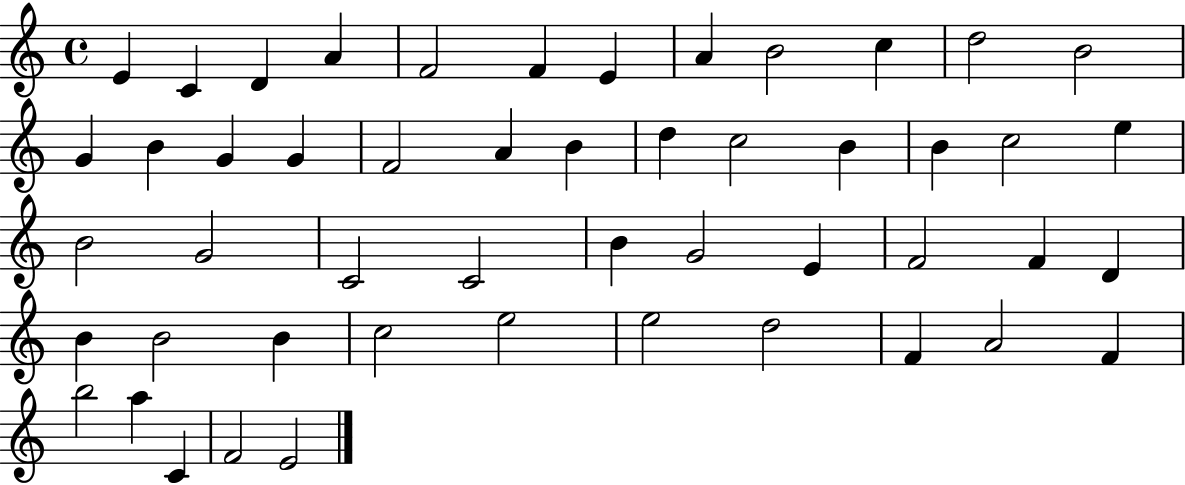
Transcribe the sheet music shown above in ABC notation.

X:1
T:
M:C
L:1/8
K:C
E2 C2 D2 A2 | F4 F2 E2 | A2 B4 c2 | d4 B4 |
G2 B2 G2 G2 | F4 A2 B2 | d2 c4 B2 | B2 c4 e2 |
B4 G4 | C4 C4 | B2 G4 E2 | F4 F2 D2 |
B2 B4 B2 | c4 e4 | e4 d4 | F2 A4 F2 |
b4 a2 C2 | F4 E4 |]